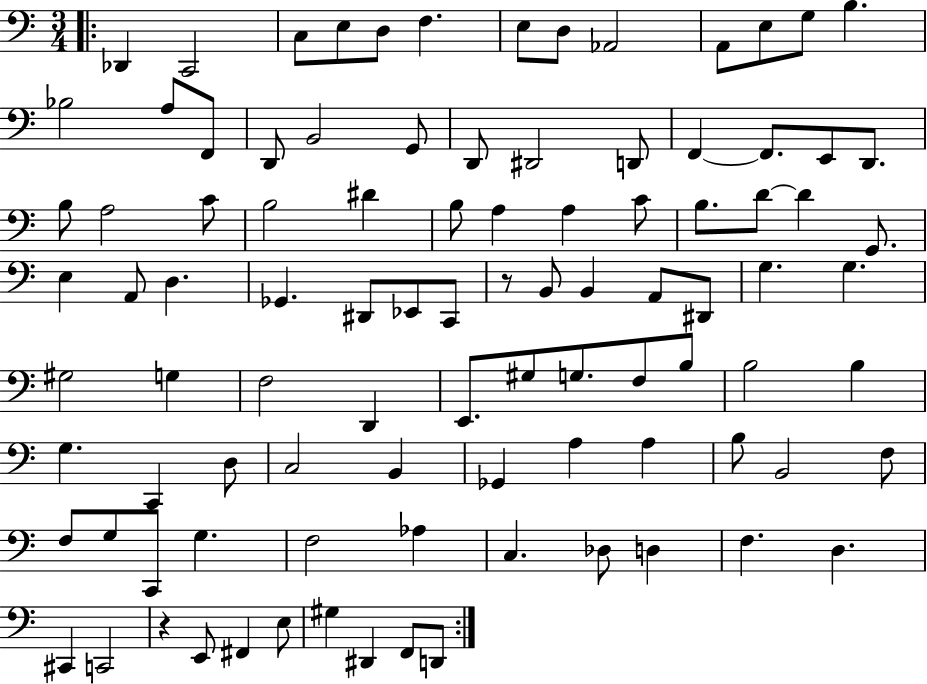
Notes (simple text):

Db2/q C2/h C3/e E3/e D3/e F3/q. E3/e D3/e Ab2/h A2/e E3/e G3/e B3/q. Bb3/h A3/e F2/e D2/e B2/h G2/e D2/e D#2/h D2/e F2/q F2/e. E2/e D2/e. B3/e A3/h C4/e B3/h D#4/q B3/e A3/q A3/q C4/e B3/e. D4/e D4/q G2/e. E3/q A2/e D3/q. Gb2/q. D#2/e Eb2/e C2/e R/e B2/e B2/q A2/e D#2/e G3/q. G3/q. G#3/h G3/q F3/h D2/q E2/e. G#3/e G3/e. F3/e B3/e B3/h B3/q G3/q. C2/q D3/e C3/h B2/q Gb2/q A3/q A3/q B3/e B2/h F3/e F3/e G3/e C2/e G3/q. F3/h Ab3/q C3/q. Db3/e D3/q F3/q. D3/q. C#2/q C2/h R/q E2/e F#2/q E3/e G#3/q D#2/q F2/e D2/e